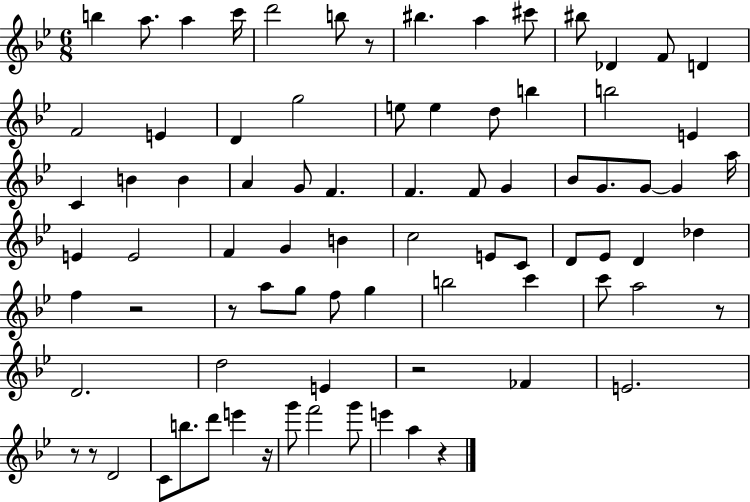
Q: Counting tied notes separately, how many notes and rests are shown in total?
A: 82